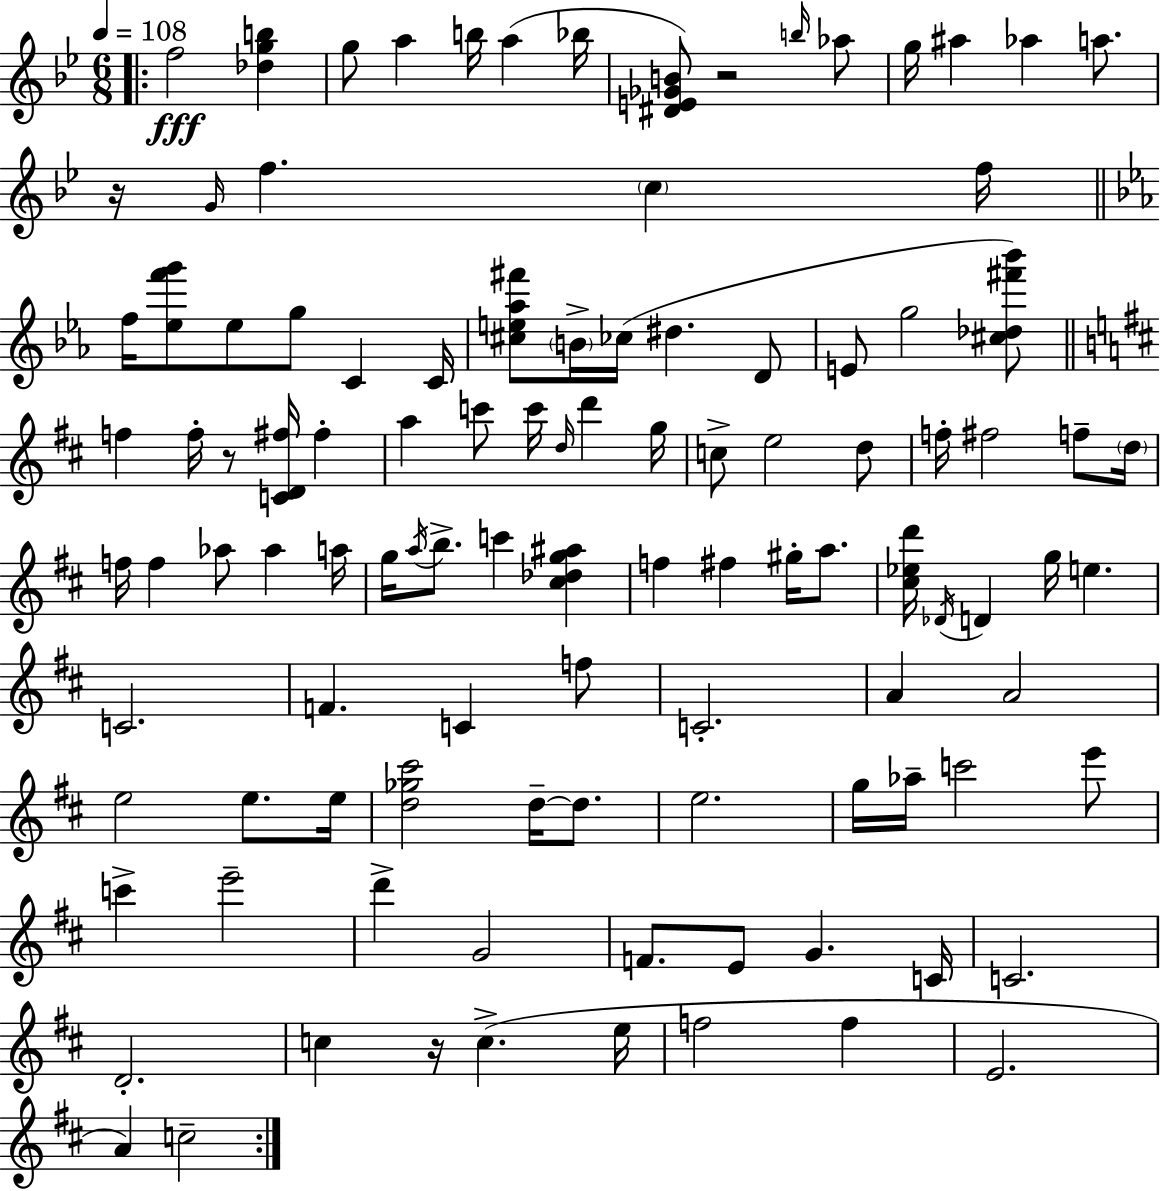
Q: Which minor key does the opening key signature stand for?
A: G minor